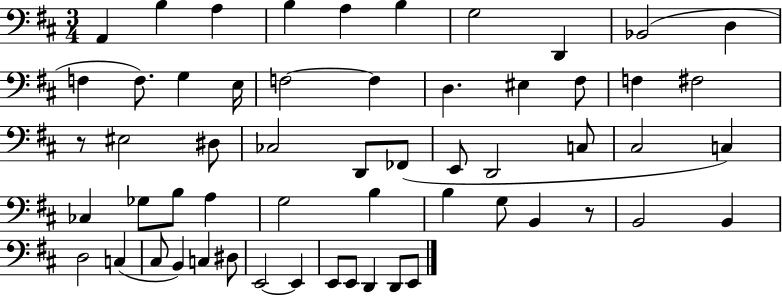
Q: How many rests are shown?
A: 2